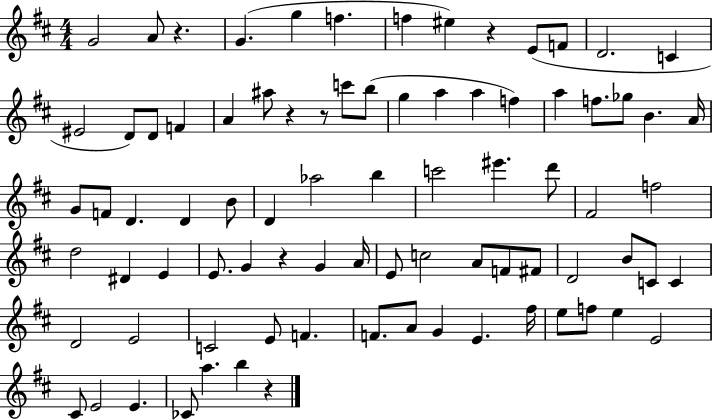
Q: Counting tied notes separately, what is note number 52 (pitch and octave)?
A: F4